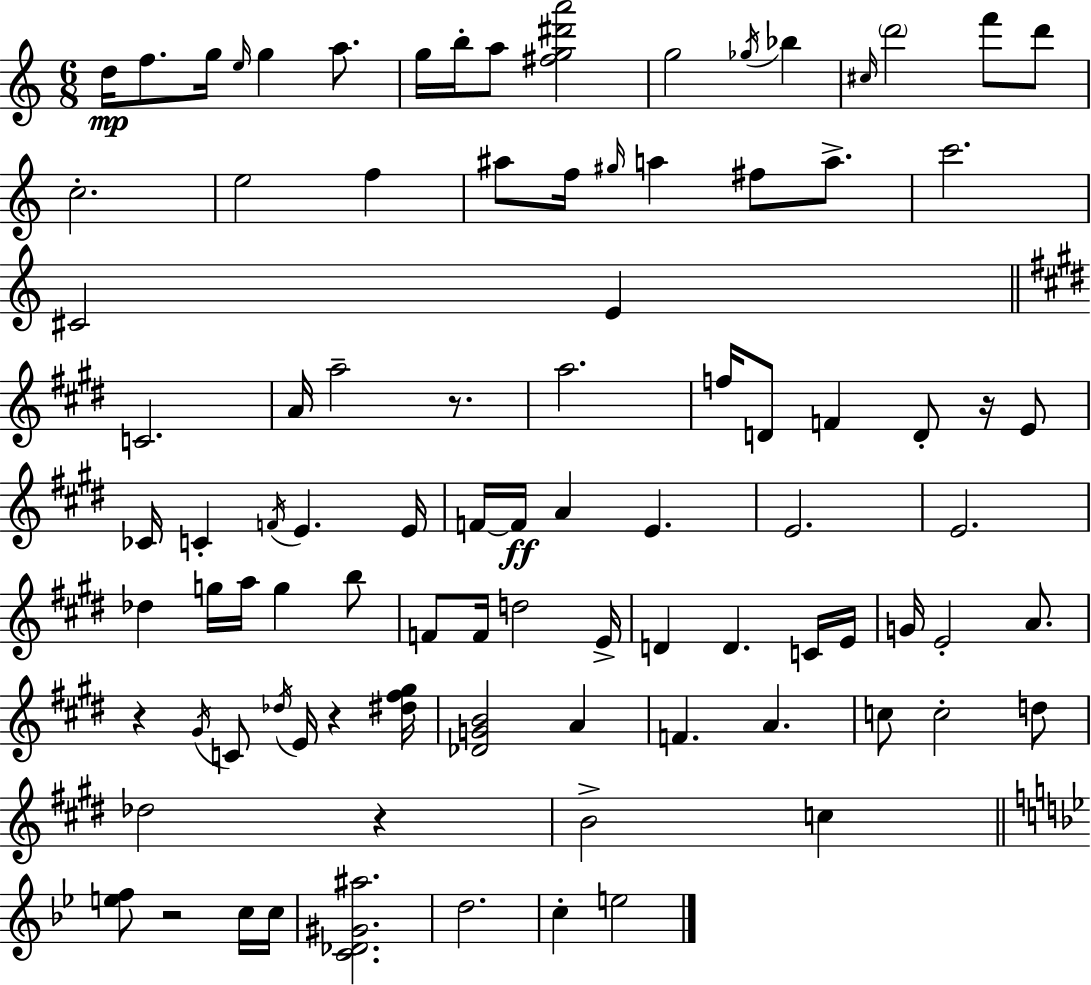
D5/s F5/e. G5/s {E5/s} G5/q A5/e. G5/s B5/s A5/e [F#5,G5,D#6,A6]/h G5/h {Gb5/s} Bb5/q {C#5/s} D6/h F6/e D6/e C5/h. E5/h F5/q A#5/e F5/s {G#5/s} A5/q F#5/e A5/e. C6/h. C#4/h E4/q C4/h. A4/s A5/h R/e. A5/h. F5/s D4/e F4/q D4/e R/s E4/e Cb4/s C4/q {F4/s} E4/q. E4/s F4/s F4/s A4/q E4/q. E4/h. E4/h. Db5/q G5/s A5/s G5/q B5/e F4/e F4/s D5/h E4/s D4/q D4/q. C4/s E4/s G4/s E4/h A4/e. R/q {G#4/s} C4/e {Db5/s} E4/s R/q [D#5,F#5,G#5]/s [Db4,G4,B4]/h A4/q F4/q. A4/q. C5/e C5/h D5/e Db5/h R/q B4/h C5/q [E5,F5]/e R/h C5/s C5/s [C4,Db4,G#4,A#5]/h. D5/h. C5/q E5/h